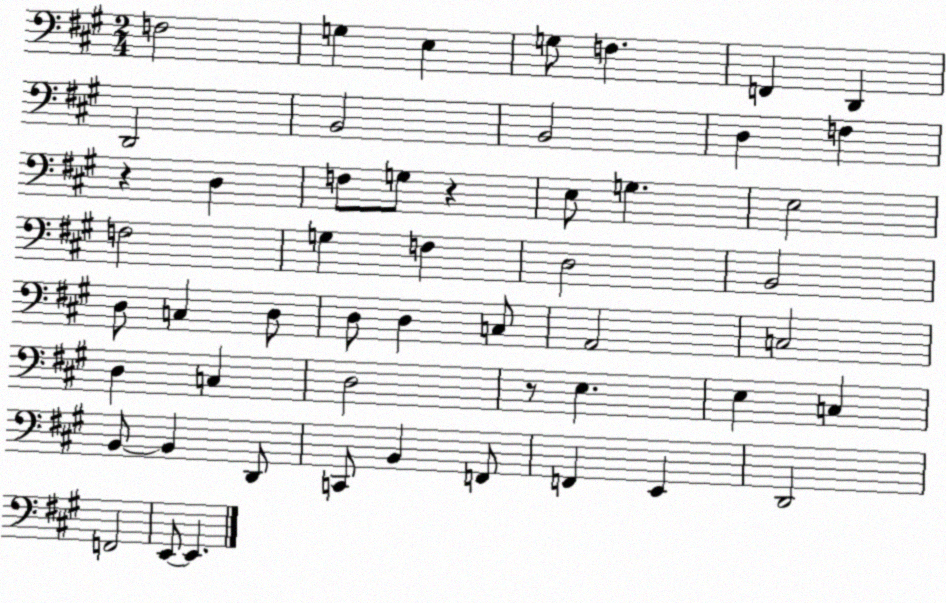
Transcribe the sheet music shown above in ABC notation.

X:1
T:
M:2/4
L:1/8
K:A clef=bass
=F,4 | =G,2 E,2 | =G, =F,3 | =F,,2 D,,2 |
D,,4 | B,,4 | B,,4 | D,2 =F,2 |
z2 D,2 | =F, =G, z2 | E, =G,3 | E,4 |
=F,4 | =G,2 =F,2 | D,4 | B,,4 |
D, =C,2 D, | D, D,2 =C, | A,,4 | =C,4 |
D,2 =C,2 | D,4 | z E,3 | E,2 =C,2 |
B,,- B,,2 D,, | =C,, B,,2 =F,, | =F,,2 E,,2 | D,,4 |
=F,,4 | E,,- E,,3 |]